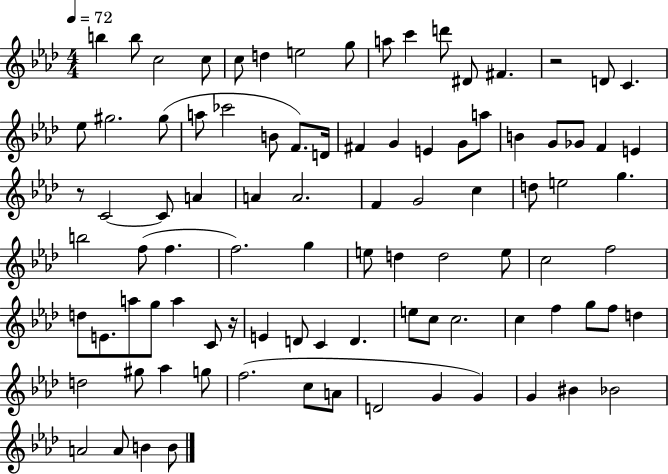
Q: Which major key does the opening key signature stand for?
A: Ab major